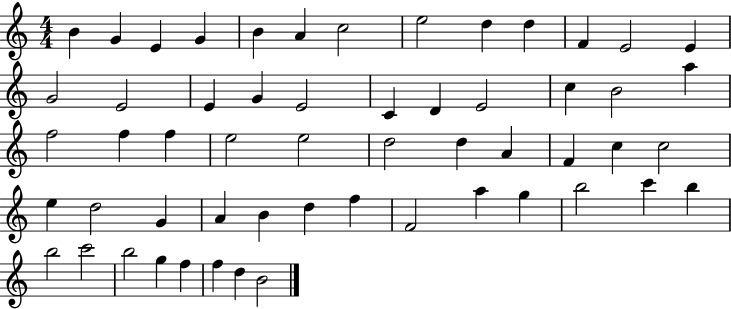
{
  \clef treble
  \numericTimeSignature
  \time 4/4
  \key c \major
  b'4 g'4 e'4 g'4 | b'4 a'4 c''2 | e''2 d''4 d''4 | f'4 e'2 e'4 | \break g'2 e'2 | e'4 g'4 e'2 | c'4 d'4 e'2 | c''4 b'2 a''4 | \break f''2 f''4 f''4 | e''2 e''2 | d''2 d''4 a'4 | f'4 c''4 c''2 | \break e''4 d''2 g'4 | a'4 b'4 d''4 f''4 | f'2 a''4 g''4 | b''2 c'''4 b''4 | \break b''2 c'''2 | b''2 g''4 f''4 | f''4 d''4 b'2 | \bar "|."
}